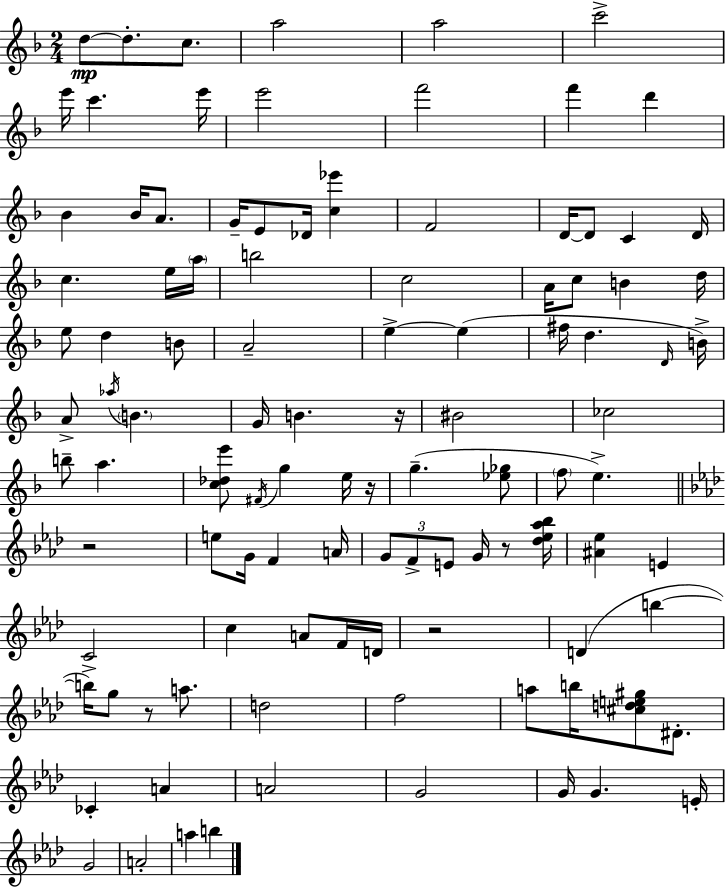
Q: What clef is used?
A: treble